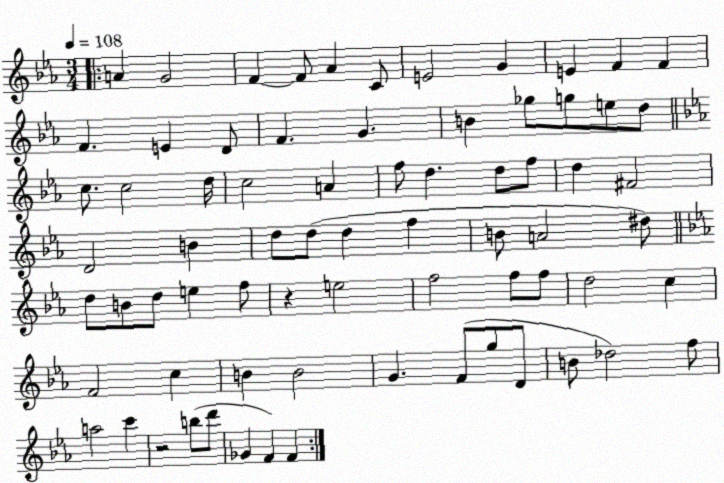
X:1
T:
M:3/4
L:1/8
Q:1/4=108
K:Eb
|: =A2 G4 | F2- F A2 C | =E4 G2 | =E2 F2 F2 |
F3 =E2 D | F3 G3 | =B2 _g =g =e d ||
K:Eb
c3/2 c4 d/2 | c4 =A2 | f d3 d f | d2 ^F4 |
D4 =B2 | d (d d2 f2 | =B =A4 ^d) ||
K:Cm
d =B d =e2 f | z2 =e4 | f4 f f | d4 c2 |
F4 c2 | =B2 =B4 | G3 (F g D | =B _d4) f |
=a4 c'2 | z4 (=b d' | _G2 F2) F2 :|